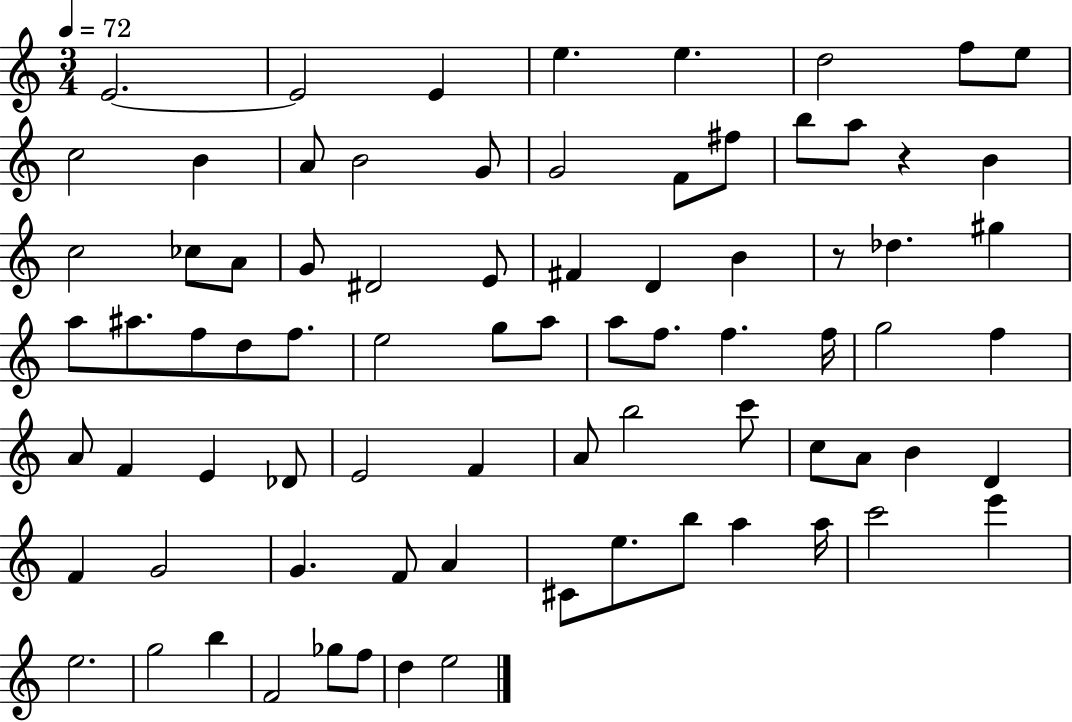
{
  \clef treble
  \numericTimeSignature
  \time 3/4
  \key c \major
  \tempo 4 = 72
  e'2.~ | e'2 e'4 | e''4. e''4. | d''2 f''8 e''8 | \break c''2 b'4 | a'8 b'2 g'8 | g'2 f'8 fis''8 | b''8 a''8 r4 b'4 | \break c''2 ces''8 a'8 | g'8 dis'2 e'8 | fis'4 d'4 b'4 | r8 des''4. gis''4 | \break a''8 ais''8. f''8 d''8 f''8. | e''2 g''8 a''8 | a''8 f''8. f''4. f''16 | g''2 f''4 | \break a'8 f'4 e'4 des'8 | e'2 f'4 | a'8 b''2 c'''8 | c''8 a'8 b'4 d'4 | \break f'4 g'2 | g'4. f'8 a'4 | cis'8 e''8. b''8 a''4 a''16 | c'''2 e'''4 | \break e''2. | g''2 b''4 | f'2 ges''8 f''8 | d''4 e''2 | \break \bar "|."
}